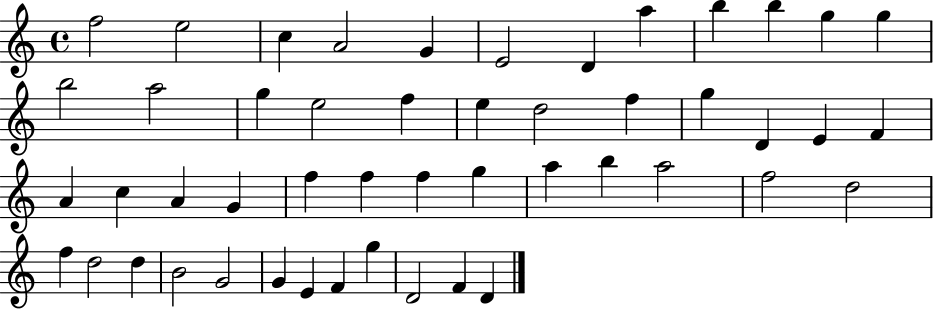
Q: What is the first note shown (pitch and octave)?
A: F5